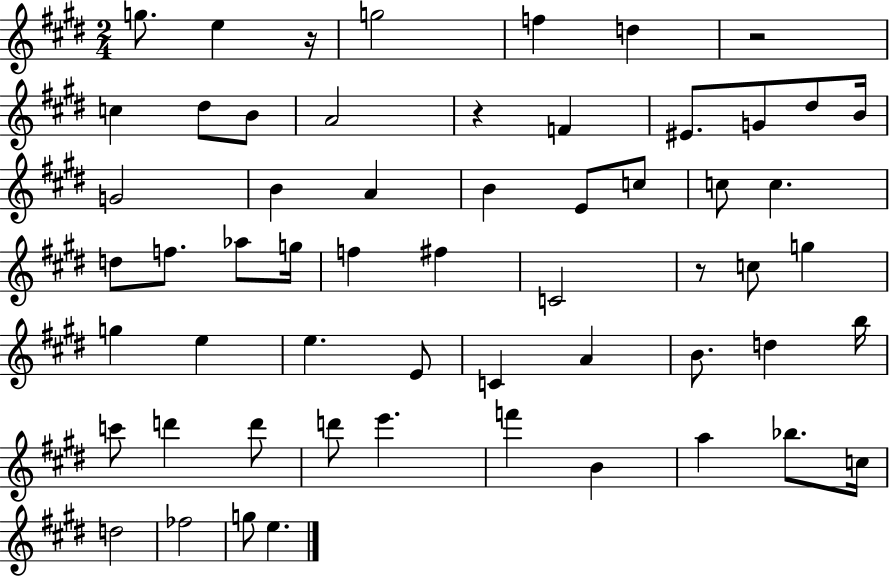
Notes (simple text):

G5/e. E5/q R/s G5/h F5/q D5/q R/h C5/q D#5/e B4/e A4/h R/q F4/q E#4/e. G4/e D#5/e B4/s G4/h B4/q A4/q B4/q E4/e C5/e C5/e C5/q. D5/e F5/e. Ab5/e G5/s F5/q F#5/q C4/h R/e C5/e G5/q G5/q E5/q E5/q. E4/e C4/q A4/q B4/e. D5/q B5/s C6/e D6/q D6/e D6/e E6/q. F6/q B4/q A5/q Bb5/e. C5/s D5/h Fb5/h G5/e E5/q.